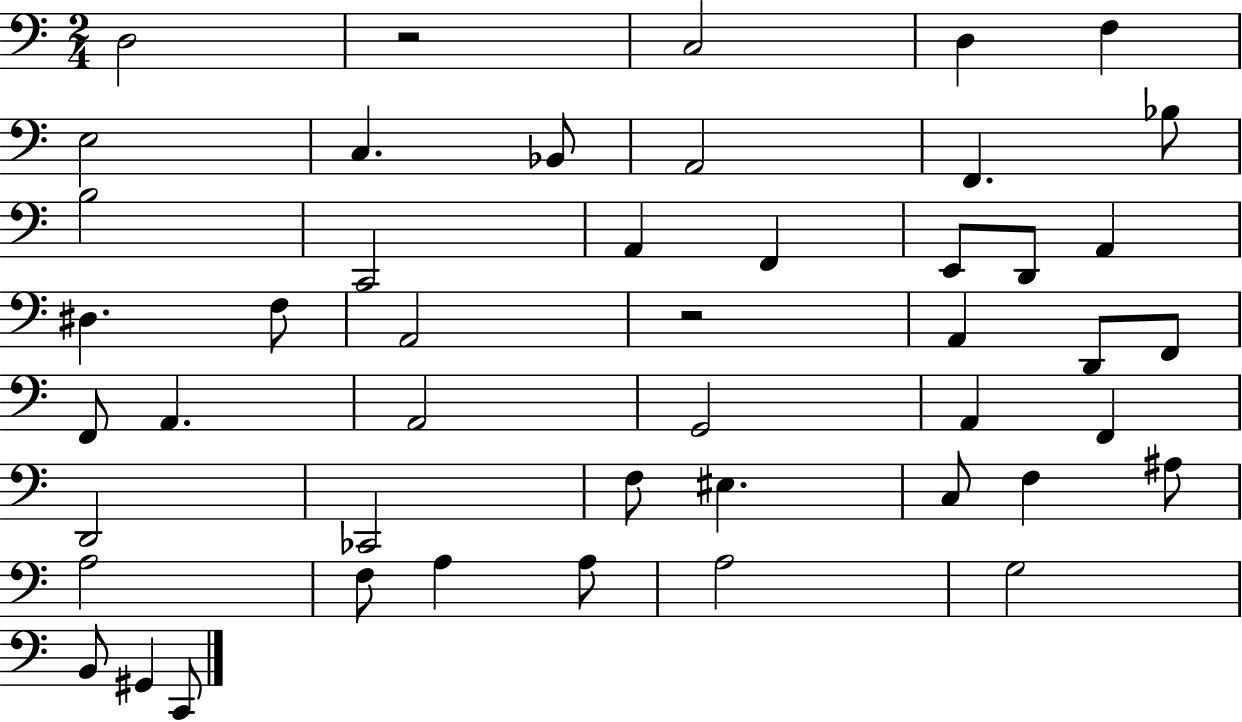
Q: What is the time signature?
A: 2/4